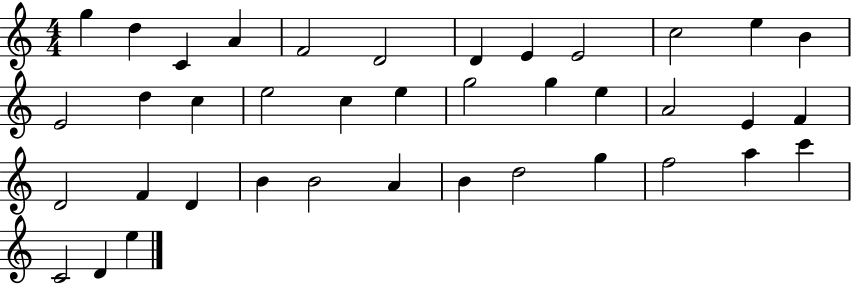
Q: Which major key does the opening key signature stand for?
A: C major